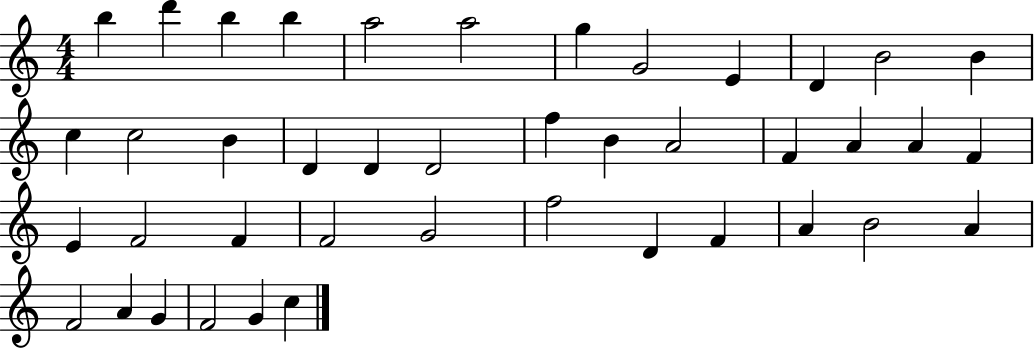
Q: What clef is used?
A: treble